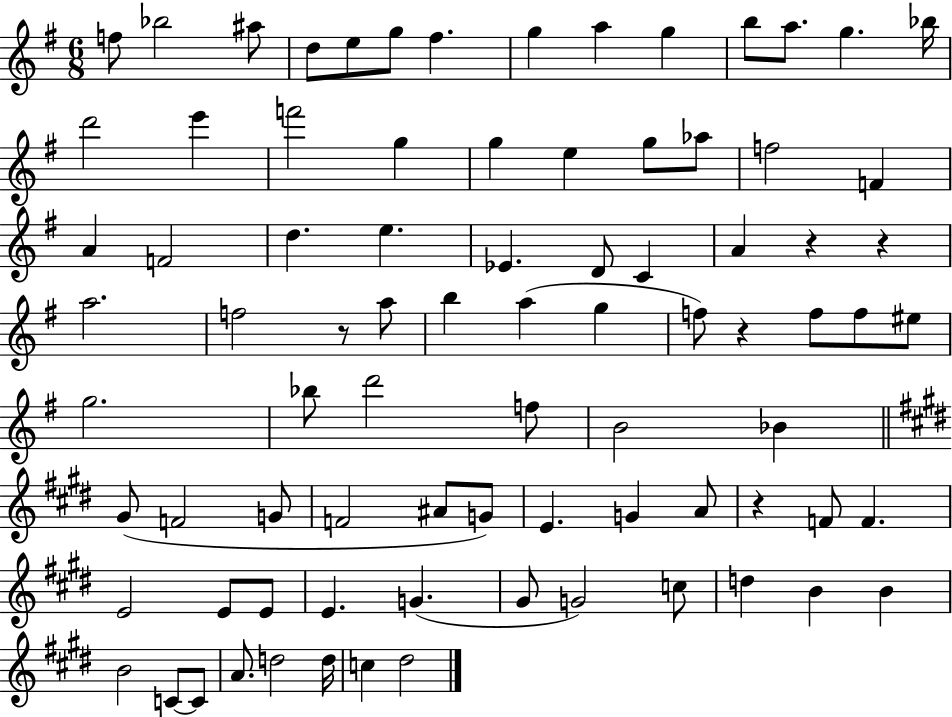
{
  \clef treble
  \numericTimeSignature
  \time 6/8
  \key g \major
  f''8 bes''2 ais''8 | d''8 e''8 g''8 fis''4. | g''4 a''4 g''4 | b''8 a''8. g''4. bes''16 | \break d'''2 e'''4 | f'''2 g''4 | g''4 e''4 g''8 aes''8 | f''2 f'4 | \break a'4 f'2 | d''4. e''4. | ees'4. d'8 c'4 | a'4 r4 r4 | \break a''2. | f''2 r8 a''8 | b''4 a''4( g''4 | f''8) r4 f''8 f''8 eis''8 | \break g''2. | bes''8 d'''2 f''8 | b'2 bes'4 | \bar "||" \break \key e \major gis'8( f'2 g'8 | f'2 ais'8 g'8) | e'4. g'4 a'8 | r4 f'8 f'4. | \break e'2 e'8 e'8 | e'4. g'4.( | gis'8 g'2) c''8 | d''4 b'4 b'4 | \break b'2 c'8~ c'8 | a'8. d''2 d''16 | c''4 dis''2 | \bar "|."
}